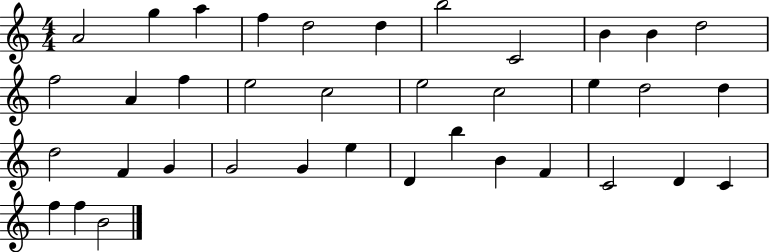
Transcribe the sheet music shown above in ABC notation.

X:1
T:
M:4/4
L:1/8
K:C
A4 g2 a2 | f2 d4 d2 | b4 C4 | B2 B2 d4 |
f4 A2 f2 | e4 c4 | e4 c4 | e2 d4 d2 |
d4 F2 G2 | G4 G2 e2 | D2 b2 B2 F2 | C4 D2 C2 |
f2 f2 B4 |]